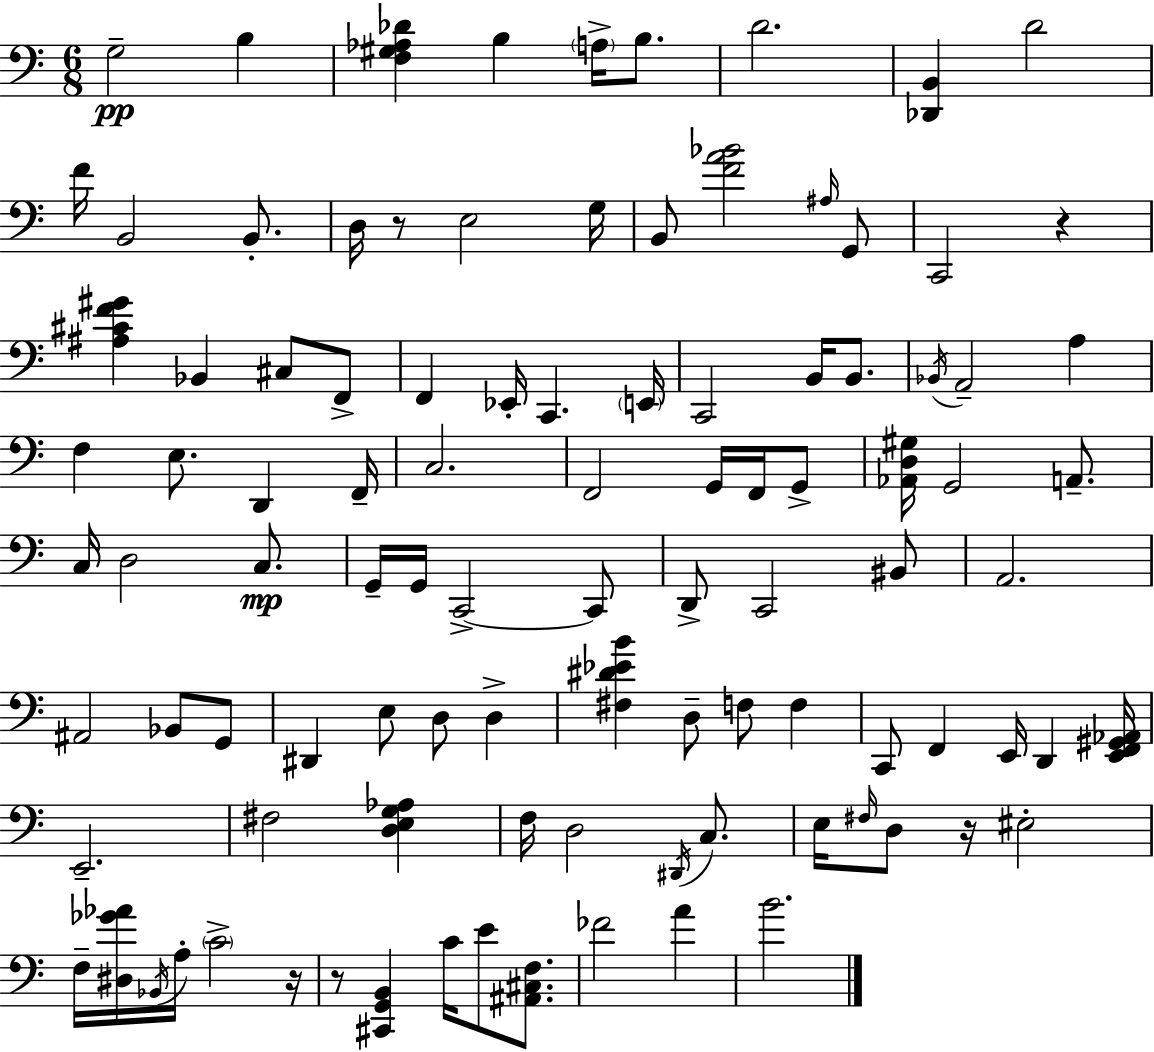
X:1
T:
M:6/8
L:1/8
K:Am clef=bass
!pp!!tenuto!G,4 B,2 | [F,^G,_A,_D]2 B,2 !accent!=A,/2 B,3/2 | D6 | [_D,,B,,]2 =D4 |
F/2 B,,4 .B,,3/2 | D,/2 z E,4 G,/2 | B,, [FA_B]4 {^A,/2} G,, | C,,4 z2 |
[^A,^CF^G]2 _B,,2 ^C, !accent!F,, | F,,2 ._E,,/2 C,,3 =E,,/2 | C,,4 B,,/2 B,,3/2 | {/_B,,/2} !tenuto!A,,4 A,2 |
F,2 E,3/2 D,,2 !tenuto!F,,/2 | C,6 | F,,4 G,,/2 F,,/2 !accent!G,, | [_A,,D,^G,]/2 =G,,4 !tenuto!=A,,3/2 |
C,/2 D,4 !mp!C,3/2 | !tenuto!G,,/2 G,,/2 !accent!C,,4- C,, | !accent!D,, C,,4 ^B,, | A,,6 |
^A,,4 _B,, G,, | ^D,,2 E, =D, !accent!=D,2 | [^F,^D_EB]2 !tenuto!=D, =F, =F,2 | C,, F,,2 E,,/2 D,,2 [E,,F,,^G,,_A,,]/2 |
!tenuto!E,,6 | ^F,4 [D,E,G,_A,]2 | F,/2 D,4 {/^D,,/2} C,3/2 | E,/2 {^F,/2} D, z/2 .^E,4 |
!tenuto!F,/2 [^D,_G_A]/2 {/_B,,/2} .=A,/2 !accent!C4 z/2 | z [^C,,G,,B,,]2 =C/2 E [^A,,^C,F,]3/2 | _F4 A2 | B6 |]